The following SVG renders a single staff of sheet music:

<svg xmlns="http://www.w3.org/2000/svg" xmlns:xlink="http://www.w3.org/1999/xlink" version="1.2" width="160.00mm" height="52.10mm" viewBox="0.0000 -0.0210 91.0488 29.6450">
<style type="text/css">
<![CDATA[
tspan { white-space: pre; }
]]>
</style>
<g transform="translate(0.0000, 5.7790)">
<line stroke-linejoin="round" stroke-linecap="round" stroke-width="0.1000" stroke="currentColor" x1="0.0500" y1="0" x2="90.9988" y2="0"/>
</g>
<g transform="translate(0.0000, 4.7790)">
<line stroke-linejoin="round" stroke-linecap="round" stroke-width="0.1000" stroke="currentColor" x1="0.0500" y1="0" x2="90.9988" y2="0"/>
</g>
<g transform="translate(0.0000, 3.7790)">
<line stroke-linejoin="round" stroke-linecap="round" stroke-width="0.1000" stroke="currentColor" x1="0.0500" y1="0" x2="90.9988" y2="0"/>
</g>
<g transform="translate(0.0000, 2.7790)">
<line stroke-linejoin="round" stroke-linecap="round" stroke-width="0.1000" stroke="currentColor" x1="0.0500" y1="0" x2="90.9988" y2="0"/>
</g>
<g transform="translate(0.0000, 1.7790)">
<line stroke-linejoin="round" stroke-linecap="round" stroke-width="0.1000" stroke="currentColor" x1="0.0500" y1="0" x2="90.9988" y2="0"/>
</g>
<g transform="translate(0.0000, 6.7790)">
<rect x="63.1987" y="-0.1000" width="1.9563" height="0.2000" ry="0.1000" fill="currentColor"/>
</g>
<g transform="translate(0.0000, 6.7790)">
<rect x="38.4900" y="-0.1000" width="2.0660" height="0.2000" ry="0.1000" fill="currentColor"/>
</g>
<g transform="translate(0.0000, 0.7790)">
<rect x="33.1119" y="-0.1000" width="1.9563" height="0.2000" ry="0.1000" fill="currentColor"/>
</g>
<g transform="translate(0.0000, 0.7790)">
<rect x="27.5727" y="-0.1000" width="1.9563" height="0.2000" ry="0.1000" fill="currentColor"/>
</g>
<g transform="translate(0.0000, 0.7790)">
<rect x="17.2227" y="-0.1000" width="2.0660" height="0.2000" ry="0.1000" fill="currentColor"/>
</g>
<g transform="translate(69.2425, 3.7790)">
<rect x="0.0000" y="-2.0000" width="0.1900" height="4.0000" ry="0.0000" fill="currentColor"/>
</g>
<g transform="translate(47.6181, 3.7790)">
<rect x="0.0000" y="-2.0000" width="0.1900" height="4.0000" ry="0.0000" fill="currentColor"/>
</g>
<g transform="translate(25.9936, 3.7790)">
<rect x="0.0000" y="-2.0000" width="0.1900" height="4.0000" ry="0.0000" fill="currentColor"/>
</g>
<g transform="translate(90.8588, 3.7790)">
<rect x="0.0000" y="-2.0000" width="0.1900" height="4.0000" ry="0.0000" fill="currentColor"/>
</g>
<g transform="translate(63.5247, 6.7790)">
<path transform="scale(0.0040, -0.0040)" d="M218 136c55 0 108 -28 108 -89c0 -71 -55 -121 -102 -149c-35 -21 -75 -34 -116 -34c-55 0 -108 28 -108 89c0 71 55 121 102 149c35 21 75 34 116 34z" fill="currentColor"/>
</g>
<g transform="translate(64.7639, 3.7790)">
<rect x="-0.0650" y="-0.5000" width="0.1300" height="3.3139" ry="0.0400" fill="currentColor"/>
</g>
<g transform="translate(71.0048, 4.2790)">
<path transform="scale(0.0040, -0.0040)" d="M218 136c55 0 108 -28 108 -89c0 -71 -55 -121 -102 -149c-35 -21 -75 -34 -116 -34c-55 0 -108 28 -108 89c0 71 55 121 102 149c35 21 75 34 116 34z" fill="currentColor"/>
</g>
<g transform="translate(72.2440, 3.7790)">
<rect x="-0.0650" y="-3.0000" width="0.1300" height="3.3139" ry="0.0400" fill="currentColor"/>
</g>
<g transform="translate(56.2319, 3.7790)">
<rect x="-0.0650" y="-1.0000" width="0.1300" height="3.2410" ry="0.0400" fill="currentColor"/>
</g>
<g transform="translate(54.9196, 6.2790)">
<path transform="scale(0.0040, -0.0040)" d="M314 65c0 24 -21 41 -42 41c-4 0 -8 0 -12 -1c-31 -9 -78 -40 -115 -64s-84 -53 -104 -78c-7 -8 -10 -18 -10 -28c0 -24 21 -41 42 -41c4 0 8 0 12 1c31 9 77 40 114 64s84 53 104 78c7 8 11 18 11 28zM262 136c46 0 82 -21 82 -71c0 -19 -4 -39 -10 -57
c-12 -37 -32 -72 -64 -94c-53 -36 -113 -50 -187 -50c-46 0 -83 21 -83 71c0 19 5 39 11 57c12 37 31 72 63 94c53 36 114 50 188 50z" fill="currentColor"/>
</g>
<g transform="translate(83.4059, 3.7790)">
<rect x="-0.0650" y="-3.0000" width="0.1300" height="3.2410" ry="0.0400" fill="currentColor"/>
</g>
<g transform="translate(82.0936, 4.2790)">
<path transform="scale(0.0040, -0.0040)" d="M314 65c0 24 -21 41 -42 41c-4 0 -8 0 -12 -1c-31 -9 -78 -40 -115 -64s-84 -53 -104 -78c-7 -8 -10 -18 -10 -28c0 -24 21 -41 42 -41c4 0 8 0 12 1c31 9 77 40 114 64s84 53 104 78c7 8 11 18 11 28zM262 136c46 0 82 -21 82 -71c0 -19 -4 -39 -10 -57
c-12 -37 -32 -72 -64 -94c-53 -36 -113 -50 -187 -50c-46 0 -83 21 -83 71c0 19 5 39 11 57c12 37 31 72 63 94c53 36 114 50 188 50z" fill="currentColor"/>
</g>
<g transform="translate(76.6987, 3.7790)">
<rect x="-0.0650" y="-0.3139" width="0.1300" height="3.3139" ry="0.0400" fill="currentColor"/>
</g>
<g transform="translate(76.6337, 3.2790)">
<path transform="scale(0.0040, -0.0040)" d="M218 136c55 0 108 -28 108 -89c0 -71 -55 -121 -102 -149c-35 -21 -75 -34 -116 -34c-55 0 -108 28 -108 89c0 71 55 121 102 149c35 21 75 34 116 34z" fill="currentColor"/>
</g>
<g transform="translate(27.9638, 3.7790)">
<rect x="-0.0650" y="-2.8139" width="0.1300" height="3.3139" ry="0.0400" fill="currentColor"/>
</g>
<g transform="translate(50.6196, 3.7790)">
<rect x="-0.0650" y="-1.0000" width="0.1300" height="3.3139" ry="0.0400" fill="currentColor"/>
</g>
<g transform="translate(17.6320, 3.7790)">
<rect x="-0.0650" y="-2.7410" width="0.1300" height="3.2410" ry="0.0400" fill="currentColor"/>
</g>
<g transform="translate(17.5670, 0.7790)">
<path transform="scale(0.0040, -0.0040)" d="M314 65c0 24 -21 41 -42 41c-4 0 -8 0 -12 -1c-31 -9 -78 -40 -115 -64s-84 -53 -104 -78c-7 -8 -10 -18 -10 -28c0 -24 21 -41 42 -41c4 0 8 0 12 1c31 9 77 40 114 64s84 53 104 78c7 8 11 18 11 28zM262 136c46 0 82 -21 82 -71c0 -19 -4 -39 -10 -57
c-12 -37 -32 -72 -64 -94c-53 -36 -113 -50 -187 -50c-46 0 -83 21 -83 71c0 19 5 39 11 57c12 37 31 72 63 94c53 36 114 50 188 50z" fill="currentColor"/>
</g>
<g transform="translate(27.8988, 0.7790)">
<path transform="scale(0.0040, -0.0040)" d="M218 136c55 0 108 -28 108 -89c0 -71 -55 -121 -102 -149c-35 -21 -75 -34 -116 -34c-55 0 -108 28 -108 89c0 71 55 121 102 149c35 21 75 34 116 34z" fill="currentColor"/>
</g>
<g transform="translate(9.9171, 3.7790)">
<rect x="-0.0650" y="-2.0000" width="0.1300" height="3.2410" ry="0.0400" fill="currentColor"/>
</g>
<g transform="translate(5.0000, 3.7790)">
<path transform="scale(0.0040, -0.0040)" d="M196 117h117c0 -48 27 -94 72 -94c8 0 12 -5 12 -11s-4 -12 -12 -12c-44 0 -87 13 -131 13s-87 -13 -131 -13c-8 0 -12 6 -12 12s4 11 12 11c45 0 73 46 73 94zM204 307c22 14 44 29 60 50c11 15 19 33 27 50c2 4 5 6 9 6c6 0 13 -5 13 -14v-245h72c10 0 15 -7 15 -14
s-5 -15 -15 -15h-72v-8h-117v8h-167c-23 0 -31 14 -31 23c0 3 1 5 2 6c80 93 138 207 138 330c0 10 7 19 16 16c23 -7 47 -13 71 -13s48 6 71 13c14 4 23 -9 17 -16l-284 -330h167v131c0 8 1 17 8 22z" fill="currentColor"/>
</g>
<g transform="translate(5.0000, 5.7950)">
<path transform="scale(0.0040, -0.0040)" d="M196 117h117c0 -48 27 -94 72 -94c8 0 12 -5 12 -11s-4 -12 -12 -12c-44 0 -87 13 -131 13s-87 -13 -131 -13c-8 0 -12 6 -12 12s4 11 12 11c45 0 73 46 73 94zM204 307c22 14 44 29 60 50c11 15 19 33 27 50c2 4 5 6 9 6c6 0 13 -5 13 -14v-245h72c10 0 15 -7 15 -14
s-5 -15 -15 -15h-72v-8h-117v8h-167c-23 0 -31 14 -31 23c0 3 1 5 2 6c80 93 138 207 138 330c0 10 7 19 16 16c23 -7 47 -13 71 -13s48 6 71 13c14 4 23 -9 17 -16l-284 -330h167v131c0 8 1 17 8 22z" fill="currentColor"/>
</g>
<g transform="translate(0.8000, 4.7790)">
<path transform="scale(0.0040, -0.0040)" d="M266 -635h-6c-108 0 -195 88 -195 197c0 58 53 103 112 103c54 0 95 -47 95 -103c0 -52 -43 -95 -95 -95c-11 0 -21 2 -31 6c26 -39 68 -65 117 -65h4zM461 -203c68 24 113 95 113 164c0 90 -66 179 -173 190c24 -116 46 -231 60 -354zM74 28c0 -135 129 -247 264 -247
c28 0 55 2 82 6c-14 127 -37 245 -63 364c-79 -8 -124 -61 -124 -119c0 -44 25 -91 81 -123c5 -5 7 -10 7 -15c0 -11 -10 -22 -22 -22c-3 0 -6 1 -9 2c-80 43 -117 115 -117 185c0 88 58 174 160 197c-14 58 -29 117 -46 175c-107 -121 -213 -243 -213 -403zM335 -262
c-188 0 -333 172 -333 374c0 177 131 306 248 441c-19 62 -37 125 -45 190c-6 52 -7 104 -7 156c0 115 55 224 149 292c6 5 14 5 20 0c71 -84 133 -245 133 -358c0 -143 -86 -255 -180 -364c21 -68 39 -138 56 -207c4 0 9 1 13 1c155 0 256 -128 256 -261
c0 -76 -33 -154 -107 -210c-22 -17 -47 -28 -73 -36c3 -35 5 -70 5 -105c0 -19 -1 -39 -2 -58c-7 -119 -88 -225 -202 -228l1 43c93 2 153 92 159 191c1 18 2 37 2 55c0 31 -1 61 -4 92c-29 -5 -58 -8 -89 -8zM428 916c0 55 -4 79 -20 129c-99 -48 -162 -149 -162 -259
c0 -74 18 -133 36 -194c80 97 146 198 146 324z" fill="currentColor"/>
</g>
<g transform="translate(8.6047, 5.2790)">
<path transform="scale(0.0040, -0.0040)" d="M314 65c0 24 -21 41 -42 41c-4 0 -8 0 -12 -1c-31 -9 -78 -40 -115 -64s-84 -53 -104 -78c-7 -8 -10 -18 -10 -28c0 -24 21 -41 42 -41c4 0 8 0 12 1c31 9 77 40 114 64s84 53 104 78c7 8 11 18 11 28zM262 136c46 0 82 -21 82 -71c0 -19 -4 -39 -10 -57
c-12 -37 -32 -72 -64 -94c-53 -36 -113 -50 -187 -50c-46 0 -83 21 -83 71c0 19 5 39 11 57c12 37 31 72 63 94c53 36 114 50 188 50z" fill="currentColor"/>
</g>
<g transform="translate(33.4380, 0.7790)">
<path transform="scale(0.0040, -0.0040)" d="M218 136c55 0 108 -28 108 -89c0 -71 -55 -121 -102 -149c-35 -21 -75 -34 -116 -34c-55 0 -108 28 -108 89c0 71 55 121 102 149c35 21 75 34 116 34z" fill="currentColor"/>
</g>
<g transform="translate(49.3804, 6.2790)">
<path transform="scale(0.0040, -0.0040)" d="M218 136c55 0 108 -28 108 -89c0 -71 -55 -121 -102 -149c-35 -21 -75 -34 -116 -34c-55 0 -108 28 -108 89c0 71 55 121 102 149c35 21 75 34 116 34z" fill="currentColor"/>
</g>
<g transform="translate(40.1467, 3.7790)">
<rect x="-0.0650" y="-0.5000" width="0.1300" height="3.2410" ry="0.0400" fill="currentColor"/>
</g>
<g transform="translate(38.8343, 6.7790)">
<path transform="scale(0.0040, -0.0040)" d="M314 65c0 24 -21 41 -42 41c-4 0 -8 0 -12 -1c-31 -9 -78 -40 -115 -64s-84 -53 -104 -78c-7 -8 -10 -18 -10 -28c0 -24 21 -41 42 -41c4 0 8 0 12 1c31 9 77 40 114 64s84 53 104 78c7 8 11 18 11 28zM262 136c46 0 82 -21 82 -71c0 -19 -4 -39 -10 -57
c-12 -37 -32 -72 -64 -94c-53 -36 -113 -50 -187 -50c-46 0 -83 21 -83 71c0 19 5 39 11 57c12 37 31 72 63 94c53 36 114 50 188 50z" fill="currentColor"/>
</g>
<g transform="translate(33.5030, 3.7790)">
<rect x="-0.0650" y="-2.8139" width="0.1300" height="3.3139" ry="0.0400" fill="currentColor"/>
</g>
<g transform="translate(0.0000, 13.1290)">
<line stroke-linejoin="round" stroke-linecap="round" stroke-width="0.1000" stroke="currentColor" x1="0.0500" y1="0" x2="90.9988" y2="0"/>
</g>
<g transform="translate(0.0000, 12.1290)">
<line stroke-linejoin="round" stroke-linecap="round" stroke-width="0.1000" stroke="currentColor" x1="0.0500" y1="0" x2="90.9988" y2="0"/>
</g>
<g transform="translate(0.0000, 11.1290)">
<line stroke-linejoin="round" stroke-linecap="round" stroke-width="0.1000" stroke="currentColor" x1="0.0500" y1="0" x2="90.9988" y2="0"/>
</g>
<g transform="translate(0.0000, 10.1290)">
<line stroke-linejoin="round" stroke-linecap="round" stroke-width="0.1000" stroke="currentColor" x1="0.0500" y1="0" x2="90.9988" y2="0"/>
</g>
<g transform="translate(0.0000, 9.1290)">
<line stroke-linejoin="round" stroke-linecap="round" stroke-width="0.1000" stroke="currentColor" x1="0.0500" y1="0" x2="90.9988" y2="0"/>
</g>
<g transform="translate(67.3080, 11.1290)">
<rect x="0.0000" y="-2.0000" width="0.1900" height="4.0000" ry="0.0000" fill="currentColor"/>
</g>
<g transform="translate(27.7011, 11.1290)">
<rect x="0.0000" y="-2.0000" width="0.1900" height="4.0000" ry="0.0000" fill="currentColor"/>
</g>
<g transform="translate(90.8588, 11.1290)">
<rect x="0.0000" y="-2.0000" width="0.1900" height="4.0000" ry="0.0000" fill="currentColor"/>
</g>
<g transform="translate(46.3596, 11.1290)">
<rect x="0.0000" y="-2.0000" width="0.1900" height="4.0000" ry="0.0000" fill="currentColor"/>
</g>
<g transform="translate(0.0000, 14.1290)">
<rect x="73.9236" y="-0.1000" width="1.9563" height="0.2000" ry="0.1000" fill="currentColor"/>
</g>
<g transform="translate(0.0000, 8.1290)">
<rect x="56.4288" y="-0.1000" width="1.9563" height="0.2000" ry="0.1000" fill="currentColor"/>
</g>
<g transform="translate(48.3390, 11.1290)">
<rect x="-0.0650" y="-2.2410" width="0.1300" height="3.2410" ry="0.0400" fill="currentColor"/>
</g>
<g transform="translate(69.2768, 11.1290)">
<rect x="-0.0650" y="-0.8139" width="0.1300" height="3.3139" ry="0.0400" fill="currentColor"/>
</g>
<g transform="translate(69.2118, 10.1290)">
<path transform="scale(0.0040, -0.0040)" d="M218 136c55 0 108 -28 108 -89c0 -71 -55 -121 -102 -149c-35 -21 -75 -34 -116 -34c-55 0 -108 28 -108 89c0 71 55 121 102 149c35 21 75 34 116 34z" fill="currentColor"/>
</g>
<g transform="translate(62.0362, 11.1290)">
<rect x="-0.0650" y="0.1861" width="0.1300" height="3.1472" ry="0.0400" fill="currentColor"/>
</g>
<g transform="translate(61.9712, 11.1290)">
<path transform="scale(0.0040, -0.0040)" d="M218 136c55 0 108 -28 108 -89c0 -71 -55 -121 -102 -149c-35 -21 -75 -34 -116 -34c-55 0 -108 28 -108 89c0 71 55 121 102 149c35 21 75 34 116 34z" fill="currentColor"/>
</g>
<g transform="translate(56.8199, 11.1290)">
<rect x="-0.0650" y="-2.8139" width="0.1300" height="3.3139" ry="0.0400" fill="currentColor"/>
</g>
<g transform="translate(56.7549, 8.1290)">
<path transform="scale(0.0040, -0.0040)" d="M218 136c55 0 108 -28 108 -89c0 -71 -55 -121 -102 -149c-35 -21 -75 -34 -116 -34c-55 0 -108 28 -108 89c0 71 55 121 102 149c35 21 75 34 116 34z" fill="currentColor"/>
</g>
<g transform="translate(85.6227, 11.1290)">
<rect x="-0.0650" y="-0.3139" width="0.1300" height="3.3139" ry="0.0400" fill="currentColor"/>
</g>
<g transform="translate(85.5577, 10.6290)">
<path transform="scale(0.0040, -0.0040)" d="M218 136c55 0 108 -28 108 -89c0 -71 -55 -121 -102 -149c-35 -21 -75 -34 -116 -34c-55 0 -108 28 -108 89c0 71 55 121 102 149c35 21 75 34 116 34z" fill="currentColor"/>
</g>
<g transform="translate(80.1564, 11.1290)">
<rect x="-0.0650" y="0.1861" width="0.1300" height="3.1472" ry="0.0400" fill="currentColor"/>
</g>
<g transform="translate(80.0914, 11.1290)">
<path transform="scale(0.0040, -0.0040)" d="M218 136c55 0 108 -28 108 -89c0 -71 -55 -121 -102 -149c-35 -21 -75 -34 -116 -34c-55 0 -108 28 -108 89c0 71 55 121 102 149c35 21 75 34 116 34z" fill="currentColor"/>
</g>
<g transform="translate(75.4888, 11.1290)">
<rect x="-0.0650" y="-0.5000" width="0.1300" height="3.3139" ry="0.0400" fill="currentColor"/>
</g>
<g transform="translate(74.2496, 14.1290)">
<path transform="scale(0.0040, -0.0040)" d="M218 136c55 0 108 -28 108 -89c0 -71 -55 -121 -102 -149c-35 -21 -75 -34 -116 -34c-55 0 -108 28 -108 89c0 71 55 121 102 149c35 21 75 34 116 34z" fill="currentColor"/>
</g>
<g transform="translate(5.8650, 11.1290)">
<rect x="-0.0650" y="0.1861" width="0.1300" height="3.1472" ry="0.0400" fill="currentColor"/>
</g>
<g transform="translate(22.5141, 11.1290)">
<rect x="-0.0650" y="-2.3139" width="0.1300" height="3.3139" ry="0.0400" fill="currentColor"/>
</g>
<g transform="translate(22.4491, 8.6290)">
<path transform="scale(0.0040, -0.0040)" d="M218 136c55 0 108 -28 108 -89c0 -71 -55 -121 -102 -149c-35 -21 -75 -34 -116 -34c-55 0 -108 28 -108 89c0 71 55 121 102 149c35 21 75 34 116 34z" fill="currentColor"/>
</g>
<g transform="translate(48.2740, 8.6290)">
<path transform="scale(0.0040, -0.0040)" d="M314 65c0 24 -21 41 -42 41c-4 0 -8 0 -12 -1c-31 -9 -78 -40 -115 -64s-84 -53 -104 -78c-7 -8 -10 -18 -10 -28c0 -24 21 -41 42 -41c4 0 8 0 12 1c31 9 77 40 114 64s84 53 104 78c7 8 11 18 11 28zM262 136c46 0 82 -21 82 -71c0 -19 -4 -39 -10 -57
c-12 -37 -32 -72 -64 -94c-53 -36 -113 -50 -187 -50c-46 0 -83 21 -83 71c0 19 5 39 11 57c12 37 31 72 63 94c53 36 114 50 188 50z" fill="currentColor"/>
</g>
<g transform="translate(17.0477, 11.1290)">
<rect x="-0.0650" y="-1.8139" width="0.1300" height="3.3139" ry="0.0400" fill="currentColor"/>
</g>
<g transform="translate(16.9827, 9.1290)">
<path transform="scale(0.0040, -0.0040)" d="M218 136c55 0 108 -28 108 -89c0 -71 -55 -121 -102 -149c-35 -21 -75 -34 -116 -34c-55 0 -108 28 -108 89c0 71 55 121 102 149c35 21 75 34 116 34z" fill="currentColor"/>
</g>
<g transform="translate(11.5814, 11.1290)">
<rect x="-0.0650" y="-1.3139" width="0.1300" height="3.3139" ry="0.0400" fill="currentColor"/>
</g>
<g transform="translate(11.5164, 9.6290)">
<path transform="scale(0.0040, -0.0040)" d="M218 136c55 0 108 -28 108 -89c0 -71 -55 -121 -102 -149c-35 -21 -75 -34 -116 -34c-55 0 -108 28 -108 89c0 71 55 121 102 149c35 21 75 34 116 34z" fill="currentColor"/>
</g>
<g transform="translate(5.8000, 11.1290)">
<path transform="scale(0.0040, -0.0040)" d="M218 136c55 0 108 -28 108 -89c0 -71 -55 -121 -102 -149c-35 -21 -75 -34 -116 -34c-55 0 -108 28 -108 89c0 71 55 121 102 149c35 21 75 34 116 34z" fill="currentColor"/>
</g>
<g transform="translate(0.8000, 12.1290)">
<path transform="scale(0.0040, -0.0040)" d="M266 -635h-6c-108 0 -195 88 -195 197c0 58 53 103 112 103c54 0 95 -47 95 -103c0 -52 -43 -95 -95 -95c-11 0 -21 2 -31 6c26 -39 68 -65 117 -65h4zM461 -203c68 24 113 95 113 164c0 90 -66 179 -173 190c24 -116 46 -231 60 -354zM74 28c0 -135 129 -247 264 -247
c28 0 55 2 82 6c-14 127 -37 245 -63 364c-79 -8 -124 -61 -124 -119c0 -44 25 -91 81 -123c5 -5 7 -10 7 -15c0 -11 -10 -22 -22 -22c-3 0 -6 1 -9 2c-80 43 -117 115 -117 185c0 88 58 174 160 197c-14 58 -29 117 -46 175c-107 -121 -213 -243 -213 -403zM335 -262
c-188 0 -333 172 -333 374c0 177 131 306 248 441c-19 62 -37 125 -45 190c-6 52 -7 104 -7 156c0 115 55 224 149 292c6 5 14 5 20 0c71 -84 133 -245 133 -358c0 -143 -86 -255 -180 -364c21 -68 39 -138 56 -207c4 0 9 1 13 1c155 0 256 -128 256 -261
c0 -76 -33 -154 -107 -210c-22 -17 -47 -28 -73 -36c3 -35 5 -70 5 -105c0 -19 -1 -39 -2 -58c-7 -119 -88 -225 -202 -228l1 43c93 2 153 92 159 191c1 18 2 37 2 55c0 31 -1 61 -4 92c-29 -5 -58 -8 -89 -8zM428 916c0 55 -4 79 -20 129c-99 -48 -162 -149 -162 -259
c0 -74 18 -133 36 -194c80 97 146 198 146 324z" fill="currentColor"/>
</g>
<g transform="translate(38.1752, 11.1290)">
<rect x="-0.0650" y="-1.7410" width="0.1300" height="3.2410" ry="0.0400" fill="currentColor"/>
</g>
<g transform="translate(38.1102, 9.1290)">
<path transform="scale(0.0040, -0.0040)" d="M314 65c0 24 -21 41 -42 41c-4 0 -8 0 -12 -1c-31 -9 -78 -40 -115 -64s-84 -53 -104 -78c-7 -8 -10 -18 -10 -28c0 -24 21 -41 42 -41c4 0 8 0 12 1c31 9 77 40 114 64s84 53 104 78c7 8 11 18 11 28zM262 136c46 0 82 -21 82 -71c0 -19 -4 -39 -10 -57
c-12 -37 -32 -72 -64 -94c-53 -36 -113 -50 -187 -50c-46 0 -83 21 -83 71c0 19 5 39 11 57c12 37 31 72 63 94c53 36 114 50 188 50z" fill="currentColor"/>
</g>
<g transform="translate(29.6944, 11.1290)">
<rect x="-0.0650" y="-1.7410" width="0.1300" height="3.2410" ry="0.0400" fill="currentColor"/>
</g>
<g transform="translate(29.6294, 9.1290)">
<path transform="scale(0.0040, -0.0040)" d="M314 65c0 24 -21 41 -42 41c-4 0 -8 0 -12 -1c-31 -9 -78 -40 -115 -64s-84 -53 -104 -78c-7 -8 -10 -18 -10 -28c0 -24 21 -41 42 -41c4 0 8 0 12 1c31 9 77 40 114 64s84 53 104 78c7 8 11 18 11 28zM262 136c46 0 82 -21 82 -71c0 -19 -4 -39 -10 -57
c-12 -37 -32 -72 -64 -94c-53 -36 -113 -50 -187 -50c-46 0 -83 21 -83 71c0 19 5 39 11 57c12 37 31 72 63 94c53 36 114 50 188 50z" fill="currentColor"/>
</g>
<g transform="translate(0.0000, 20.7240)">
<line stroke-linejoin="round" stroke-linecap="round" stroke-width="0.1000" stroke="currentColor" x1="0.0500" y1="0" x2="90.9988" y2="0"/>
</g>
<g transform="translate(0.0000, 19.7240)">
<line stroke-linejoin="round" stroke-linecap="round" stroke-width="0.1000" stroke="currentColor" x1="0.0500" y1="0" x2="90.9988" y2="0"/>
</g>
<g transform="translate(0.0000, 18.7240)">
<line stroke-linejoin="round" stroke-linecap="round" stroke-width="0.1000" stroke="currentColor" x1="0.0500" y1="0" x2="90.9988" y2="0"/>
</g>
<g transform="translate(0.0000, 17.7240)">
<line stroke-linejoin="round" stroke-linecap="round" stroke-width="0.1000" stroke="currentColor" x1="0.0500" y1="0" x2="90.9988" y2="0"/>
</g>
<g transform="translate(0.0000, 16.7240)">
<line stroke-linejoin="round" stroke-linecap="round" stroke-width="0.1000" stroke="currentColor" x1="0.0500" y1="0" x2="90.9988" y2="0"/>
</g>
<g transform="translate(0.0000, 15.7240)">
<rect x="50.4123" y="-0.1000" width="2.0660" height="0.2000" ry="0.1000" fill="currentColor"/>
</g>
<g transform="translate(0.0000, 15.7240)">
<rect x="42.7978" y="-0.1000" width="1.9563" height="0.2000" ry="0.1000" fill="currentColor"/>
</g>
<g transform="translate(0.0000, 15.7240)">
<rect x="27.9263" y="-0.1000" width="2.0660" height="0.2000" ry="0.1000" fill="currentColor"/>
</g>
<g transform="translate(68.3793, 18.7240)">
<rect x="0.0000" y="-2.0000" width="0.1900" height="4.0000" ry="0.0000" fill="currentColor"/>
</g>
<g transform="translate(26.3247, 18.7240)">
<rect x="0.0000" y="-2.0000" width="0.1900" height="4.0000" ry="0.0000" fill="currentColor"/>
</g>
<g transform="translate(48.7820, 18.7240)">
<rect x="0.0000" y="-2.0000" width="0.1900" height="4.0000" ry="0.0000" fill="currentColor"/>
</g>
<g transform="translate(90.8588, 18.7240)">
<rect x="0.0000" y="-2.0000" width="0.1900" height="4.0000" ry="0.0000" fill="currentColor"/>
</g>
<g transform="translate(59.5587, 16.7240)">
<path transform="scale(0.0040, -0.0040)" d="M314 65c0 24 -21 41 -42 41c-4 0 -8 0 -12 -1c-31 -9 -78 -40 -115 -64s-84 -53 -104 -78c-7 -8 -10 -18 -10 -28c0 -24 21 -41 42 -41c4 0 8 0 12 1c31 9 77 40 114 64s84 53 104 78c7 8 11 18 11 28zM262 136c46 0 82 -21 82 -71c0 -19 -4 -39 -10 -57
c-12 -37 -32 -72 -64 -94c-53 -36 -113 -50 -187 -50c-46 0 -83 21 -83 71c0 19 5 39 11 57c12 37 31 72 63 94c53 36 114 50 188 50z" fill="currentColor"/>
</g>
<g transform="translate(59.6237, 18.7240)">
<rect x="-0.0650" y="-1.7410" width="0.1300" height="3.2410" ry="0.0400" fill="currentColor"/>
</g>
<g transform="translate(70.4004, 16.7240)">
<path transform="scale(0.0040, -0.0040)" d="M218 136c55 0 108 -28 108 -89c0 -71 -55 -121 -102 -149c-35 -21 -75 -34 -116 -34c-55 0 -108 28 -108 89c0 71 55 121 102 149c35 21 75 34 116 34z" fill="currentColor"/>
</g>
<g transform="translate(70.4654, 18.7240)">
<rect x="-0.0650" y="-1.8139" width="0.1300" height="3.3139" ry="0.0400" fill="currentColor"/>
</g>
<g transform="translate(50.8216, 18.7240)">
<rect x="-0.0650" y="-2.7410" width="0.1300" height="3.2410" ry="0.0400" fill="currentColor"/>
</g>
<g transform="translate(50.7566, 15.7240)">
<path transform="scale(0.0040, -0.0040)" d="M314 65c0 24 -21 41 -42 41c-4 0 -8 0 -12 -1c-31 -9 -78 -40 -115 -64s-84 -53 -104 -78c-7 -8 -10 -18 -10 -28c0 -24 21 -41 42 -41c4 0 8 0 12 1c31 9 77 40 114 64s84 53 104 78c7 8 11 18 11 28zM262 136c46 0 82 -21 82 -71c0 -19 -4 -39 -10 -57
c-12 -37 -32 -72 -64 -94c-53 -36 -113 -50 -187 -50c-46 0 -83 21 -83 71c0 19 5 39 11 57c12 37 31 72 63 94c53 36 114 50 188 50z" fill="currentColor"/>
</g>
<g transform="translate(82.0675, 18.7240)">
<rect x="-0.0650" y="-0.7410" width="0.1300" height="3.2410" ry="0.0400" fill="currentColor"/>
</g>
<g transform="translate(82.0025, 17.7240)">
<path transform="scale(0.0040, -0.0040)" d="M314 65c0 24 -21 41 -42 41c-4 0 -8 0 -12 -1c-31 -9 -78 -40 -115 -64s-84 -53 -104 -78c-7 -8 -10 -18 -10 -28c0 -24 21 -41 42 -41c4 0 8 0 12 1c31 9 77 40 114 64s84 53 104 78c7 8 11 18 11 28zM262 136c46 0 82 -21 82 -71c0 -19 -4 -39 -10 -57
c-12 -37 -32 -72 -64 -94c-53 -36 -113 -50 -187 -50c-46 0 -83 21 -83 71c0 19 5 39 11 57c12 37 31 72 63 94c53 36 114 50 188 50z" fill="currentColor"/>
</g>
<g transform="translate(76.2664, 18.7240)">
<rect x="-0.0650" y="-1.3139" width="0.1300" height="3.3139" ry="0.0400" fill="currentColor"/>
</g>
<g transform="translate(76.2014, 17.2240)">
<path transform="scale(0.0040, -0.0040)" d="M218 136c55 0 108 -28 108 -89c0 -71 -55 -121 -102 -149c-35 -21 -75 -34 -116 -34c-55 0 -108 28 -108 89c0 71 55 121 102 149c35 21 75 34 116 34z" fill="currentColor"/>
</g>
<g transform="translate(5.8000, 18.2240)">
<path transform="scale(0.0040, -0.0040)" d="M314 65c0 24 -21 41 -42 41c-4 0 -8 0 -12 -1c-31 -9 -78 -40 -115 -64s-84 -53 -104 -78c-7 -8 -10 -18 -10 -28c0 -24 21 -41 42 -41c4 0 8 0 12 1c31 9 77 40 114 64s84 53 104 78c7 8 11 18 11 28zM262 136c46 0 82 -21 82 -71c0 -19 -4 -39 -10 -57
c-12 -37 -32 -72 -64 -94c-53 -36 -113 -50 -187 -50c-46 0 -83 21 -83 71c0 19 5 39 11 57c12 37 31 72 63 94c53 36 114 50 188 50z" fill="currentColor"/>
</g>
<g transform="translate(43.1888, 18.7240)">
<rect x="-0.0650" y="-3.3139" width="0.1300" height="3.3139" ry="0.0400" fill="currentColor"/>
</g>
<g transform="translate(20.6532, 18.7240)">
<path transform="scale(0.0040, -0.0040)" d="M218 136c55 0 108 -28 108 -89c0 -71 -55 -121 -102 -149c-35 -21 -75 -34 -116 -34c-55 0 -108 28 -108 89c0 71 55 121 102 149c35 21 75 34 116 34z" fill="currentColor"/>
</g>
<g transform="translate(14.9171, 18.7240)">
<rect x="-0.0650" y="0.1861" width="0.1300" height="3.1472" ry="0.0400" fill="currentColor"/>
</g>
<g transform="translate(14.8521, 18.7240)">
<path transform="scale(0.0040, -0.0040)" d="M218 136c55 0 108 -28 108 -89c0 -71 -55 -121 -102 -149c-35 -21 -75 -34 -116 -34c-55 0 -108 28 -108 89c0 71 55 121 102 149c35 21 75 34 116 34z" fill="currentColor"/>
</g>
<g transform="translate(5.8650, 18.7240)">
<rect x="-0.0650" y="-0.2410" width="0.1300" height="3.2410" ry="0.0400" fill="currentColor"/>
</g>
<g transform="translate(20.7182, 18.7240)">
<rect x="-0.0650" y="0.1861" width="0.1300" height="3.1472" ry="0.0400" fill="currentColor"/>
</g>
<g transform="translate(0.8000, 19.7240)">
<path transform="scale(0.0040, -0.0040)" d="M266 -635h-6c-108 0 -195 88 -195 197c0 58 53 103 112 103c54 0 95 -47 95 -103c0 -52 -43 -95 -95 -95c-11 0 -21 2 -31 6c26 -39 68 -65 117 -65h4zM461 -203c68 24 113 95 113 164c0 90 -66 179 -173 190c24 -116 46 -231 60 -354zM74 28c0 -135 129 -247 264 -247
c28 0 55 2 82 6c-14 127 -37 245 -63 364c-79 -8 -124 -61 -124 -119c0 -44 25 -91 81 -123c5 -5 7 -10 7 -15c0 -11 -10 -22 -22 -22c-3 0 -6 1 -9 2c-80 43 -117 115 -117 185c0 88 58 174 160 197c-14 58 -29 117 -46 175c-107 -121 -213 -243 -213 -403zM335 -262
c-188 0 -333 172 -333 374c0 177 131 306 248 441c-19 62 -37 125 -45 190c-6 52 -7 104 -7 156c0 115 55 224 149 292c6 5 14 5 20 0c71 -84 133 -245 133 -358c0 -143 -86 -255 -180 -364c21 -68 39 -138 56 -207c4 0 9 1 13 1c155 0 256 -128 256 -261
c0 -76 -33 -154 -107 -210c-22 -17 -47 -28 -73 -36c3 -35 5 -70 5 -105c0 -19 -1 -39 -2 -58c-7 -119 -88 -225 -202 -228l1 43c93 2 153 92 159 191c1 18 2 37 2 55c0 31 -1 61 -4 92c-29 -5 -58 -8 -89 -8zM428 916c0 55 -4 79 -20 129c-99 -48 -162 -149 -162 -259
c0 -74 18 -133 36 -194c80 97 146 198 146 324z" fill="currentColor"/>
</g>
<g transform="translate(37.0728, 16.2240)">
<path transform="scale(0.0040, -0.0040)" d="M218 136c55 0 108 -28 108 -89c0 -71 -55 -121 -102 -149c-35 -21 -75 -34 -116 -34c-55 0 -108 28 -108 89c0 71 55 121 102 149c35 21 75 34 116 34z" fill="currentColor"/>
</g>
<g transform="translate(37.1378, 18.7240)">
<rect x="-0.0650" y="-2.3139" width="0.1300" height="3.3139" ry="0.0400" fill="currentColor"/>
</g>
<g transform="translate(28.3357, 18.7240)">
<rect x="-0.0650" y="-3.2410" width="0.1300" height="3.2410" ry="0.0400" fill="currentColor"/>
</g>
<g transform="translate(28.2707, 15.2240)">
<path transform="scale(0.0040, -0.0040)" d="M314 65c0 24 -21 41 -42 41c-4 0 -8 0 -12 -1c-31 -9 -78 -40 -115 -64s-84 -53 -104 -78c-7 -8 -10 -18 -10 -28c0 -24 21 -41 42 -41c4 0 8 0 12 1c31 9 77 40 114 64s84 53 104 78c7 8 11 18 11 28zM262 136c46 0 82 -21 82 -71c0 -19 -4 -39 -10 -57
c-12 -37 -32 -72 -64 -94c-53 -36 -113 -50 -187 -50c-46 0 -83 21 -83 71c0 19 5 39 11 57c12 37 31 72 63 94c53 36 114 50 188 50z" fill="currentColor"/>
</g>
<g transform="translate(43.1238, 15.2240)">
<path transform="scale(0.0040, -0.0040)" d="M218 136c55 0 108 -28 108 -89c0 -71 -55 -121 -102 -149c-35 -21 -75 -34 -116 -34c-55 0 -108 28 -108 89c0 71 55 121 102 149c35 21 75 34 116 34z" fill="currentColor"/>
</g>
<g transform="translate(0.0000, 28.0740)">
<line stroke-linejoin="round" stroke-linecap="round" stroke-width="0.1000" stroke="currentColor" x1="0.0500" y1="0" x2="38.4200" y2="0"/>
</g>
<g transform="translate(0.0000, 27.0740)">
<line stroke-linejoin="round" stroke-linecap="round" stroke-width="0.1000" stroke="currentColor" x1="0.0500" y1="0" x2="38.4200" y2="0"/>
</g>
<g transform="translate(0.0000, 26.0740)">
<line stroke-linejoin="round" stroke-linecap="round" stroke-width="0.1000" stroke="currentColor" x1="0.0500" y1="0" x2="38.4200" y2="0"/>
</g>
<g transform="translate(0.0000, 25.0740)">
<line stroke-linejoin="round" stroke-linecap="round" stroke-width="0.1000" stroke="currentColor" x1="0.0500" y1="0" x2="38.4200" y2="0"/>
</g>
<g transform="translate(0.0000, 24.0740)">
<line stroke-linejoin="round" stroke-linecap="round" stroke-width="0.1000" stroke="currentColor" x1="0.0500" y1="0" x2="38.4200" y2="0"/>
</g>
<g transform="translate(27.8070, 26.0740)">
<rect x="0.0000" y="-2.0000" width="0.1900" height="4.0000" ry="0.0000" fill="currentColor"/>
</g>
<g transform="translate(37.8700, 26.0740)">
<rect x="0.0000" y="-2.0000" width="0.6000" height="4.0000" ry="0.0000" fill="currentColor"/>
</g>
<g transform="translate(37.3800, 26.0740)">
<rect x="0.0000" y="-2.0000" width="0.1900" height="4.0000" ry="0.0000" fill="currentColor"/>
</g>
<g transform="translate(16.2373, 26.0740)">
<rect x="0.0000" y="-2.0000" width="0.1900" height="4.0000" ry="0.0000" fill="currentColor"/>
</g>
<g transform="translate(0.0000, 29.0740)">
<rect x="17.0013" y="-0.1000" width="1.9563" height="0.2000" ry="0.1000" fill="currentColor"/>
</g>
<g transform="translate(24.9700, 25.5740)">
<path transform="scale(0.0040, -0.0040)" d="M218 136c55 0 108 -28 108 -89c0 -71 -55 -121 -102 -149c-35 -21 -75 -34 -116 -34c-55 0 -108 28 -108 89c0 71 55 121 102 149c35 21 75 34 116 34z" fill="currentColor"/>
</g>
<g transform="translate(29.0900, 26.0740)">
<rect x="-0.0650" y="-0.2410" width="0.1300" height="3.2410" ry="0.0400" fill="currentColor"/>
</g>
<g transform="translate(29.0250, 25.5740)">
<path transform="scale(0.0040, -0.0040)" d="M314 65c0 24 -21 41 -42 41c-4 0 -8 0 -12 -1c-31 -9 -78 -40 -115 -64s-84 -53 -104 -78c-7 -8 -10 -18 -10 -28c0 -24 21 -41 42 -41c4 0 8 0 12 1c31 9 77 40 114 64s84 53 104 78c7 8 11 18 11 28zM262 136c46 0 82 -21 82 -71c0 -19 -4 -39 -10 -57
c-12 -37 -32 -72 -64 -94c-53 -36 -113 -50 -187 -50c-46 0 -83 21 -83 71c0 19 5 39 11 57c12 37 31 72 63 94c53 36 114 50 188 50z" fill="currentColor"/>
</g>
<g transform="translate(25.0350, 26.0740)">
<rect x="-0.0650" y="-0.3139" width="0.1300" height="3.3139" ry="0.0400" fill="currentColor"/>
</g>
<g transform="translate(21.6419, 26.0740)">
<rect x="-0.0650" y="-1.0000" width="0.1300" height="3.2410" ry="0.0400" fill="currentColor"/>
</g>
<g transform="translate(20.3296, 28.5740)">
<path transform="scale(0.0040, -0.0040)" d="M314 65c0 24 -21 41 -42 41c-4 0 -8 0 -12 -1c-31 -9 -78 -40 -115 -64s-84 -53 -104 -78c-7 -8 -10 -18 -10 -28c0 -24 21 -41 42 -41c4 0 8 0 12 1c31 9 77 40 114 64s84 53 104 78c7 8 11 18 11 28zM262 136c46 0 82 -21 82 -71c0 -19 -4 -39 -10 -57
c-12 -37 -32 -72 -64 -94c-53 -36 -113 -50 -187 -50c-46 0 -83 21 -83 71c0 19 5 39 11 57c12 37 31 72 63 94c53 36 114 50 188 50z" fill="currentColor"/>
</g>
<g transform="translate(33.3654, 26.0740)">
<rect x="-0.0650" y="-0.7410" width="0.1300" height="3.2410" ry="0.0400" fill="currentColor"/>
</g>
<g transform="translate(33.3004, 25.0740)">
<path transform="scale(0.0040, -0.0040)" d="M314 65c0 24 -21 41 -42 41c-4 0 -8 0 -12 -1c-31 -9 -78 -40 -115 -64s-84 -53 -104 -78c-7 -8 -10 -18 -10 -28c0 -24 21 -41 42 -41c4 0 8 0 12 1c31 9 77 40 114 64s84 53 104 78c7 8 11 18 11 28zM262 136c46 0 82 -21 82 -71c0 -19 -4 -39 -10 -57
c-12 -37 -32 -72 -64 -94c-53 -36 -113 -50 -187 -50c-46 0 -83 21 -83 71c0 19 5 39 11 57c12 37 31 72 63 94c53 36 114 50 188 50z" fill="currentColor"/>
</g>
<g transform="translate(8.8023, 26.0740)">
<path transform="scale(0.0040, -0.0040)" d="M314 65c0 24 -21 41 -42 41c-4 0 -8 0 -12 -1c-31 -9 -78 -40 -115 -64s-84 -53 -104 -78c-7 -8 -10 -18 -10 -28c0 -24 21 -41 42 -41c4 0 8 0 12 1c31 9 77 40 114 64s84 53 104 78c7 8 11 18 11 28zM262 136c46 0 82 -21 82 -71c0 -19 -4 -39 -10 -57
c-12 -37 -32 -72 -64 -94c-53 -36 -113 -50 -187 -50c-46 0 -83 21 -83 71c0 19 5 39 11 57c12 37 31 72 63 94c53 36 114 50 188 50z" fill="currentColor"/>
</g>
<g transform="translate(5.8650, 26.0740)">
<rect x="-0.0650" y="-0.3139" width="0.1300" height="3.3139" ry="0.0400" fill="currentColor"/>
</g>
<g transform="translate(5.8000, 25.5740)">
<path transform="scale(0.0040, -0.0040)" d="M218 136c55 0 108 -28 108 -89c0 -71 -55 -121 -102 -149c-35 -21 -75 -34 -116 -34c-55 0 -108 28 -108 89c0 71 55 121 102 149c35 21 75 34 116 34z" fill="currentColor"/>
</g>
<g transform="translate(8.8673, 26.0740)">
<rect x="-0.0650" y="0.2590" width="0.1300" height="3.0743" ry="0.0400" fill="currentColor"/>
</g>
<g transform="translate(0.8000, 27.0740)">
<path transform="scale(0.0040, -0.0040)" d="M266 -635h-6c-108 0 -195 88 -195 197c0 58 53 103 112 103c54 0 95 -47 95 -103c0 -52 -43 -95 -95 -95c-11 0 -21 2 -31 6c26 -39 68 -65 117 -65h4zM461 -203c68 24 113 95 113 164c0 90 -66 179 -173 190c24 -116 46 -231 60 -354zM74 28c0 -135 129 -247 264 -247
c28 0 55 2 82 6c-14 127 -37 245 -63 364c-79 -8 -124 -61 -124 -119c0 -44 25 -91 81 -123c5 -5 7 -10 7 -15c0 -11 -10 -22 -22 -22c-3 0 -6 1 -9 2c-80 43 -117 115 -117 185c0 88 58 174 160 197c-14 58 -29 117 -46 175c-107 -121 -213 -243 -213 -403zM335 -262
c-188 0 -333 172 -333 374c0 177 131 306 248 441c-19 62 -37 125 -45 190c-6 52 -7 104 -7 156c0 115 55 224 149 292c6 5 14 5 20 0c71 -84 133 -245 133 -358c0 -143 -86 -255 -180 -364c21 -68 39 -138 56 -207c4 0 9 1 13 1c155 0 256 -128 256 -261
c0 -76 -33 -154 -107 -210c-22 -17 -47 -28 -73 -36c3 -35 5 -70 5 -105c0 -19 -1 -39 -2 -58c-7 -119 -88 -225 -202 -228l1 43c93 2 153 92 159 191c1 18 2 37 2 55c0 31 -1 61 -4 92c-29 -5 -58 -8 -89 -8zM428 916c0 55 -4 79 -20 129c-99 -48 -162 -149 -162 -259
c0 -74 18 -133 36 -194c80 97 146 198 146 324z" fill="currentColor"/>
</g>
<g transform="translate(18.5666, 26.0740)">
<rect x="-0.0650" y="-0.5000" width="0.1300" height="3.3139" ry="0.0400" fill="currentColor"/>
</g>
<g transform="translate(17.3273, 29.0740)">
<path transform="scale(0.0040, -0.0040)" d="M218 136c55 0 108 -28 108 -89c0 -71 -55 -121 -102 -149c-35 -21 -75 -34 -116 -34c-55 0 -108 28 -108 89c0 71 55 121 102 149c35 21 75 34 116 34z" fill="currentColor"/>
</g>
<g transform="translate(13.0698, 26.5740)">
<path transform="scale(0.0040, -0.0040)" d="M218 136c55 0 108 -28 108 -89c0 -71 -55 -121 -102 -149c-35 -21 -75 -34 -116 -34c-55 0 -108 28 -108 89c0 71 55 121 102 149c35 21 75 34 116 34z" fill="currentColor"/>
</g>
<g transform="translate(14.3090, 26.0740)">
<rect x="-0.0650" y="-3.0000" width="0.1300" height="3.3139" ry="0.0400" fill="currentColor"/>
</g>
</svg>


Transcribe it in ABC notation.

X:1
T:
M:4/4
L:1/8
K:C
F4 a4 | a2 a2 C4 | D2 D4 C2 | A2 c2 A4 |
B2 e2 f2 g2 | f4 f4 | g4 a2 B2 | d2 C2 B2 c2 |
c4 B2 B2 | b4 g2 b2 | a4 f4 | f2 e2 d4 |
c2 B4 A2 | C2 D4 c2 | c4 d4 |]